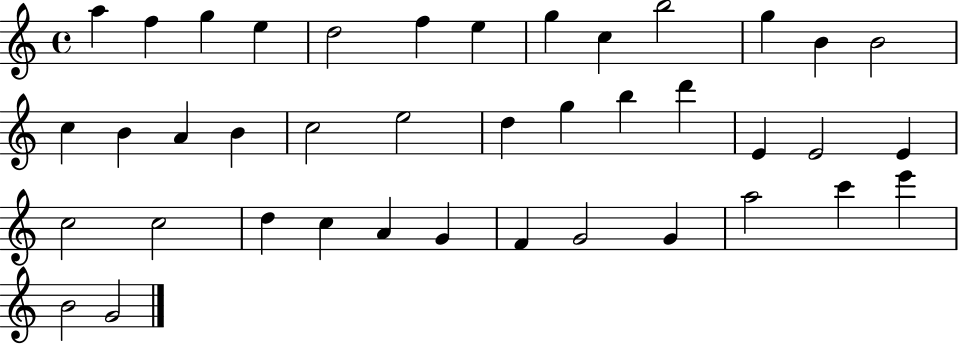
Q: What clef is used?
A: treble